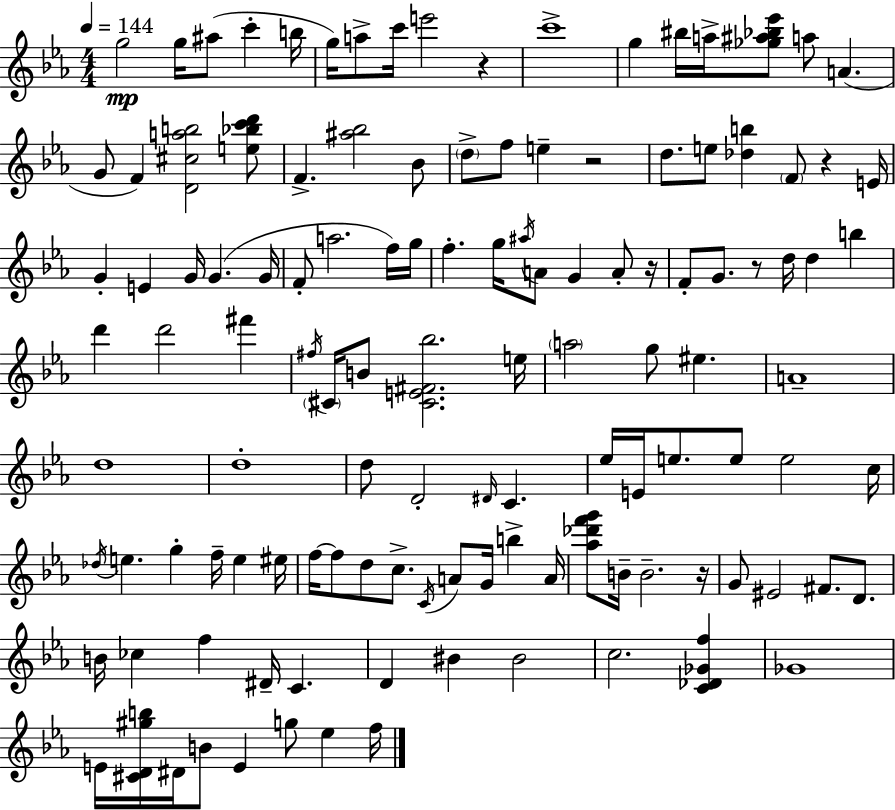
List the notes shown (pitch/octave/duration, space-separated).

G5/h G5/s A#5/e C6/q B5/s G5/s A5/e C6/s E6/h R/q C6/w G5/q B#5/s A5/s [Gb5,A#5,Bb5,Eb6]/e A5/e A4/q. G4/e F4/q [D4,C#5,A5,B5]/h [E5,Bb5,C6,D6]/e F4/q. [A#5,Bb5]/h Bb4/e D5/e F5/e E5/q R/h D5/e. E5/e [Db5,B5]/q F4/e R/q E4/s G4/q E4/q G4/s G4/q. G4/s F4/e A5/h. F5/s G5/s F5/q. G5/s {A#5/s} A4/e G4/q A4/e R/s F4/e G4/e. R/e D5/s D5/q B5/q D6/q D6/h F#6/q {F#5/s} C#4/s B4/e [C#4,E4,F#4,Bb5]/h. E5/s A5/h G5/e E#5/q. A4/w D5/w D5/w D5/e D4/h {D#4/s} C4/q. Eb5/s E4/s E5/e. E5/e E5/h C5/s {Db5/s} E5/q. G5/q F5/s E5/q E#5/s F5/s F5/e D5/e C5/e. {C4/s} A4/e G4/s B5/q A4/s [Ab5,Db6,F6,G6]/e B4/s B4/h. R/s G4/e E#4/h F#4/e. D4/e. B4/s Cb5/q F5/q D#4/s C4/q. D4/q B#4/q B#4/h C5/h. [C4,Db4,Gb4,F5]/q Gb4/w E4/s [C#4,D4,G#5,B5]/s D#4/s B4/e E4/q G5/e Eb5/q F5/s